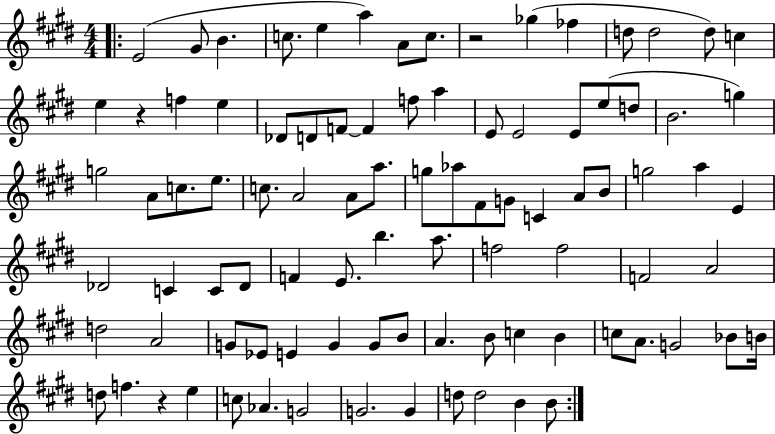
{
  \clef treble
  \numericTimeSignature
  \time 4/4
  \key e \major
  \repeat volta 2 { \bar ".|:" e'2( gis'8 b'4. | c''8. e''4 a''4) a'8 c''8. | r2 ges''4( fes''4 | d''8 d''2 d''8) c''4 | \break e''4 r4 f''4 e''4 | des'8 d'8 f'8~ f'4 f''8 a''4 | e'8 e'2 e'8 e''8( d''8 | b'2. g''4) | \break g''2 a'8 c''8. e''8. | c''8. a'2 a'8 a''8. | g''8 aes''8 fis'8 g'8 c'4 a'8 b'8 | g''2 a''4 e'4 | \break des'2 c'4 c'8 des'8 | f'4 e'8. b''4. a''8. | f''2 f''2 | f'2 a'2 | \break d''2 a'2 | g'8 ees'8 e'4 g'4 g'8 b'8 | a'4. b'8 c''4 b'4 | c''8 a'8. g'2 bes'8 b'16 | \break d''8 f''4. r4 e''4 | c''8 aes'4. g'2 | g'2. g'4 | d''8 d''2 b'4 b'8 | \break }
}